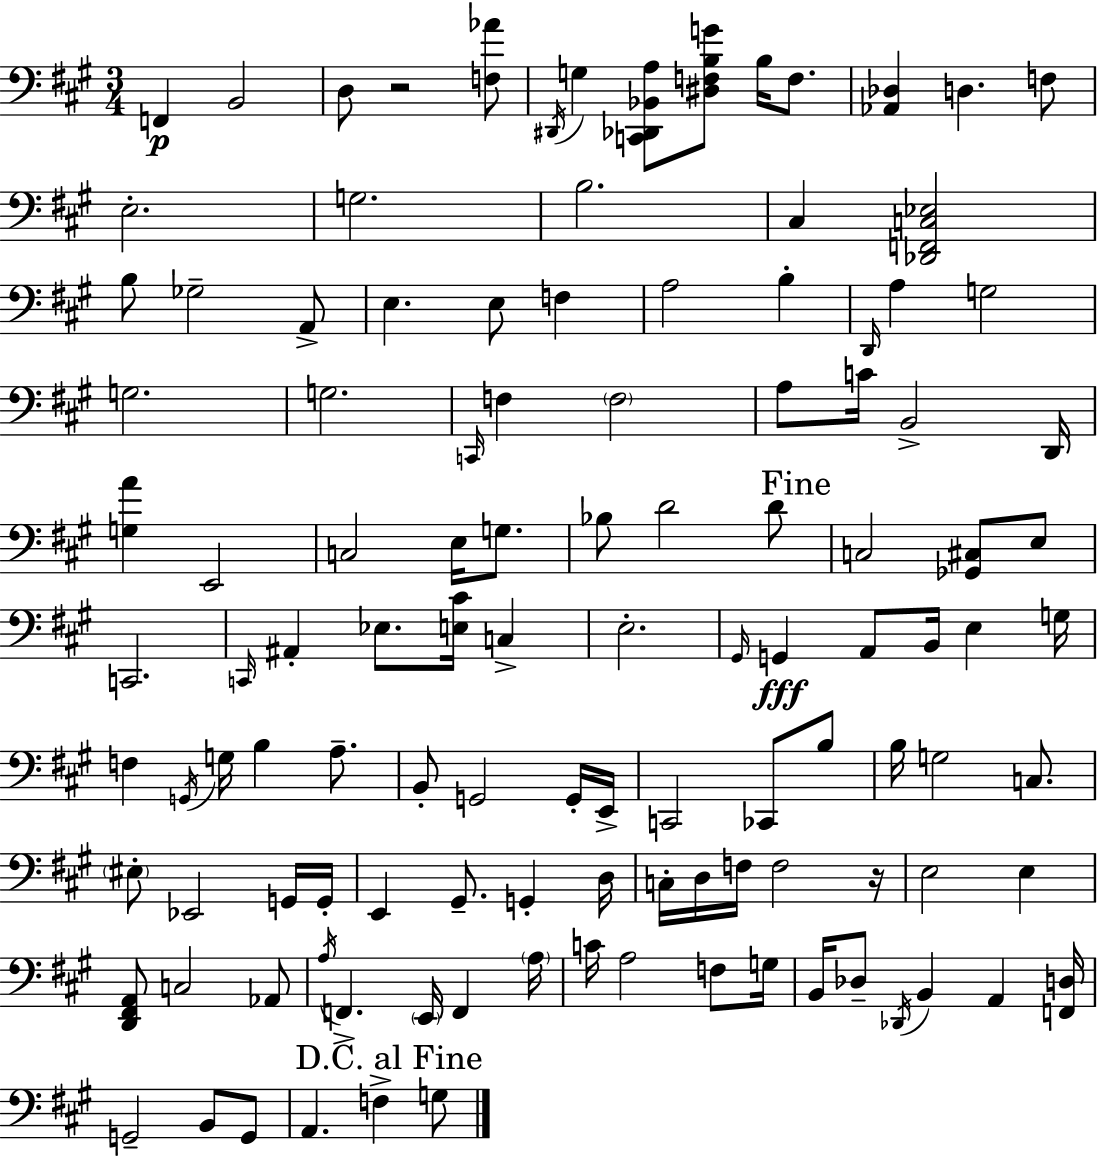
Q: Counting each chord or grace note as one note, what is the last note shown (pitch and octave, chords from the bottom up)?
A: G3